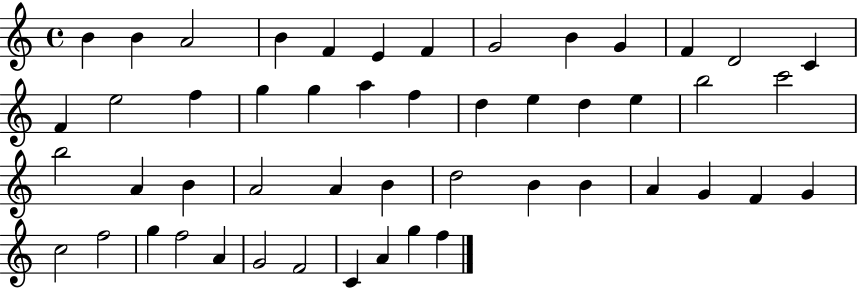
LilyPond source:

{
  \clef treble
  \time 4/4
  \defaultTimeSignature
  \key c \major
  b'4 b'4 a'2 | b'4 f'4 e'4 f'4 | g'2 b'4 g'4 | f'4 d'2 c'4 | \break f'4 e''2 f''4 | g''4 g''4 a''4 f''4 | d''4 e''4 d''4 e''4 | b''2 c'''2 | \break b''2 a'4 b'4 | a'2 a'4 b'4 | d''2 b'4 b'4 | a'4 g'4 f'4 g'4 | \break c''2 f''2 | g''4 f''2 a'4 | g'2 f'2 | c'4 a'4 g''4 f''4 | \break \bar "|."
}